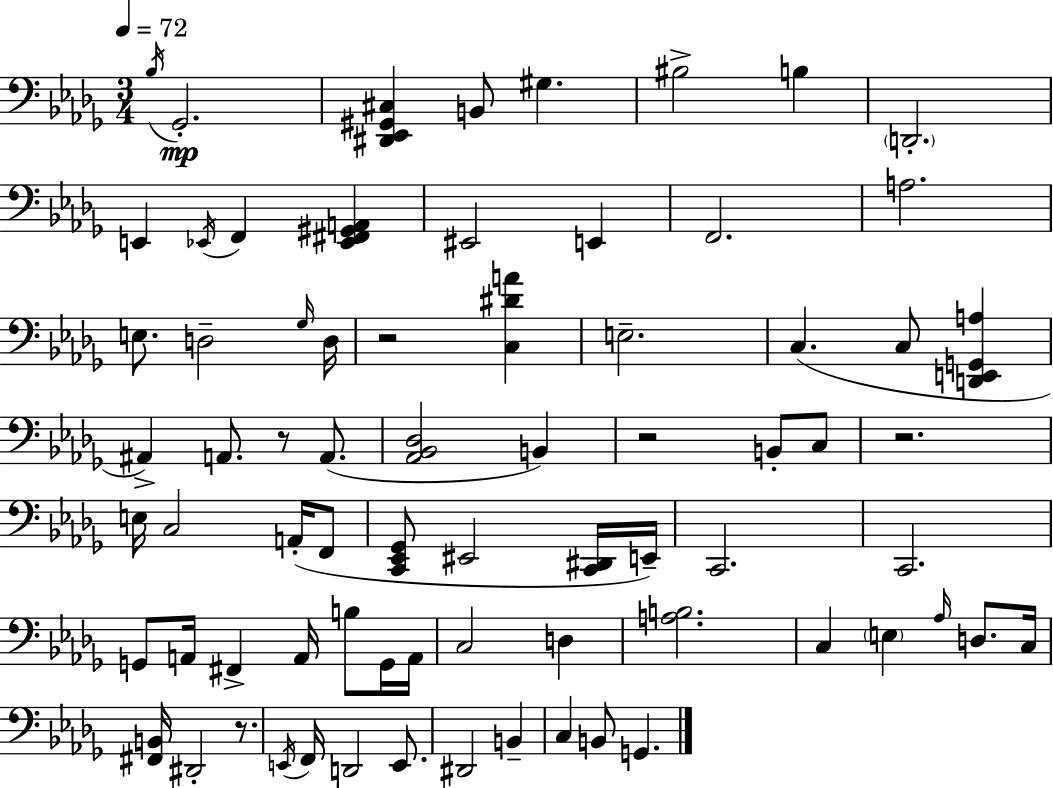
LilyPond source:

{
  \clef bass
  \numericTimeSignature
  \time 3/4
  \key bes \minor
  \tempo 4 = 72
  \acciaccatura { bes16 }\mp ges,2.-. | <dis, ees, gis, cis>4 b,8 gis4. | bis2-> b4 | \parenthesize d,2.-. | \break e,4 \acciaccatura { ees,16 } f,4 <ees, fis, gis, a,>4 | eis,2 e,4 | f,2. | a2. | \break e8. d2-- \grace { ges16 } d16 | r2 <c dis' a'>4 | e2.-- | c4.( c8 <d, e, g, a>4 | \break ais,4->) a,8. r8 a,8.( | <aes, bes, des>2 b,4) | r2 b,8-. c8 | r2. | \break e16 c2 a,16-.( f,8 | <c, ees, ges,>8 eis,2 <c, dis,>16 e,16--) | c,2. | c,2. | \break g,8 a,16 fis,4-> a,16 b8 g,16 a,16 | c2 d4 | <a b>2. | c4 \parenthesize e4 \grace { aes16 } d8. c16 | \break <fis, b,>16 dis,2-. r8. | \acciaccatura { e,16 } f,16 d,2 e,8. | dis,2 b,4-- | c4 b,8 g,4. | \break \bar "|."
}